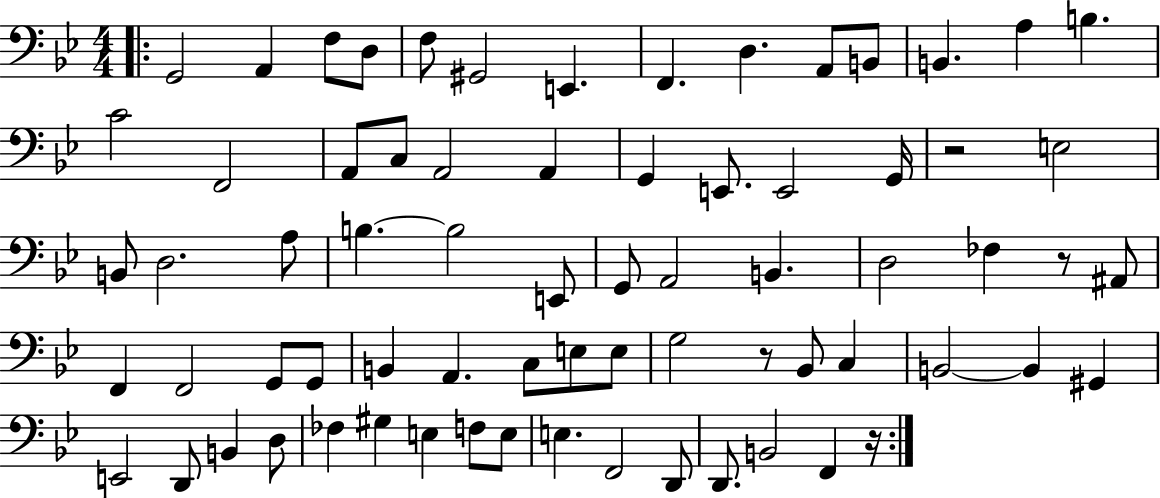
{
  \clef bass
  \numericTimeSignature
  \time 4/4
  \key bes \major
  \repeat volta 2 { \bar ".|:" g,2 a,4 f8 d8 | f8 gis,2 e,4. | f,4. d4. a,8 b,8 | b,4. a4 b4. | \break c'2 f,2 | a,8 c8 a,2 a,4 | g,4 e,8. e,2 g,16 | r2 e2 | \break b,8 d2. a8 | b4.~ b2 e,8 | g,8 a,2 b,4. | d2 fes4 r8 ais,8 | \break f,4 f,2 g,8 g,8 | b,4 a,4. c8 e8 e8 | g2 r8 bes,8 c4 | b,2~ b,4 gis,4 | \break e,2 d,8 b,4 d8 | fes4 gis4 e4 f8 e8 | e4. f,2 d,8 | d,8. b,2 f,4 r16 | \break }
}